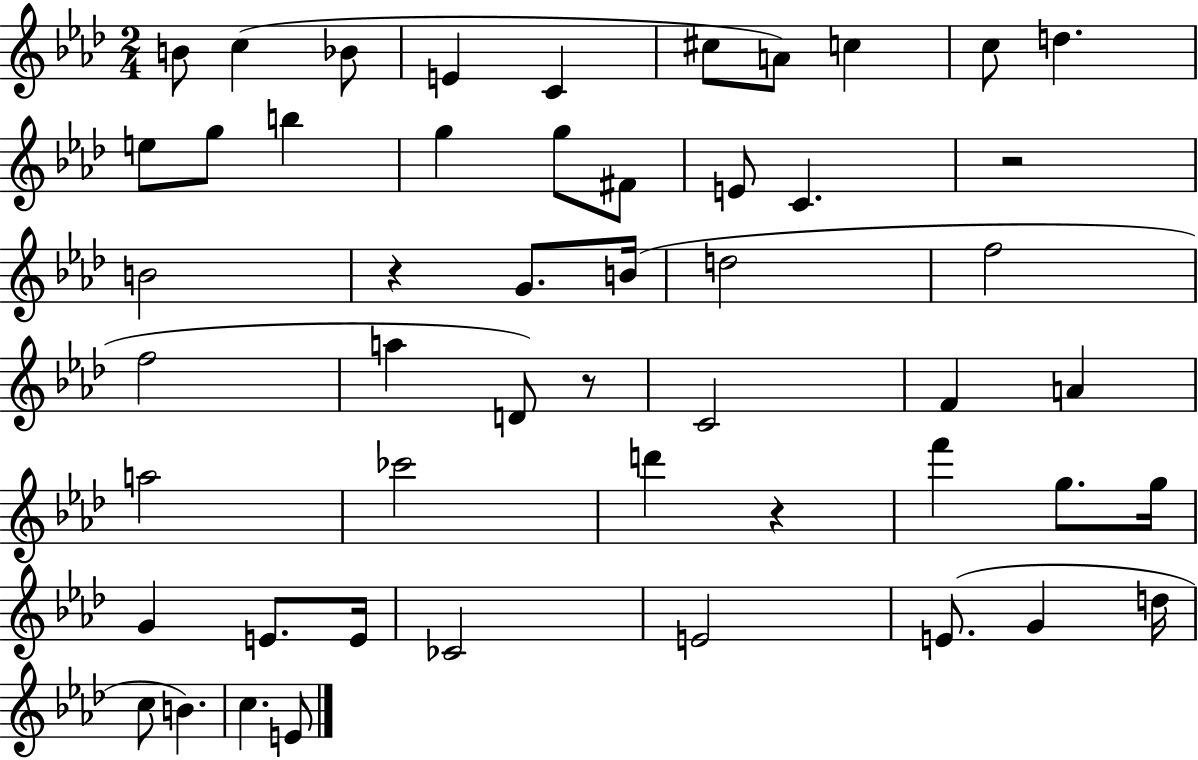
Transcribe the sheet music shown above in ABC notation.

X:1
T:
M:2/4
L:1/8
K:Ab
=B (c2 _B | =E2 C2 | ^c =A) =c2 | c =d3 |
=e g =b2 | g2 g ^F | =E C3 | z4 |
=B4 | z2 G3/2 (=B/2 | =d4 | f4 |
f4 | =a2 =D) z | C4 | F2 =A2 |
=a4 | _c'4 | =d'2 z2 | f'2 g3/2 g/2 |
G2 =E3/2 =E/2 | _C4 | =E4 | (=E3/2 G2 =d/2 |
c =B3) | c3 =E |]